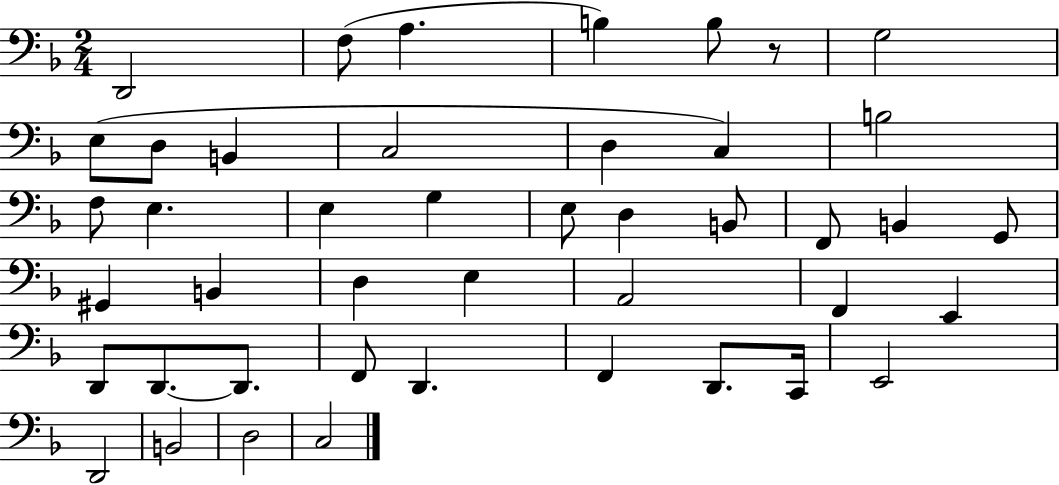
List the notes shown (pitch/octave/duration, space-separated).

D2/h F3/e A3/q. B3/q B3/e R/e G3/h E3/e D3/e B2/q C3/h D3/q C3/q B3/h F3/e E3/q. E3/q G3/q E3/e D3/q B2/e F2/e B2/q G2/e G#2/q B2/q D3/q E3/q A2/h F2/q E2/q D2/e D2/e. D2/e. F2/e D2/q. F2/q D2/e. C2/s E2/h D2/h B2/h D3/h C3/h